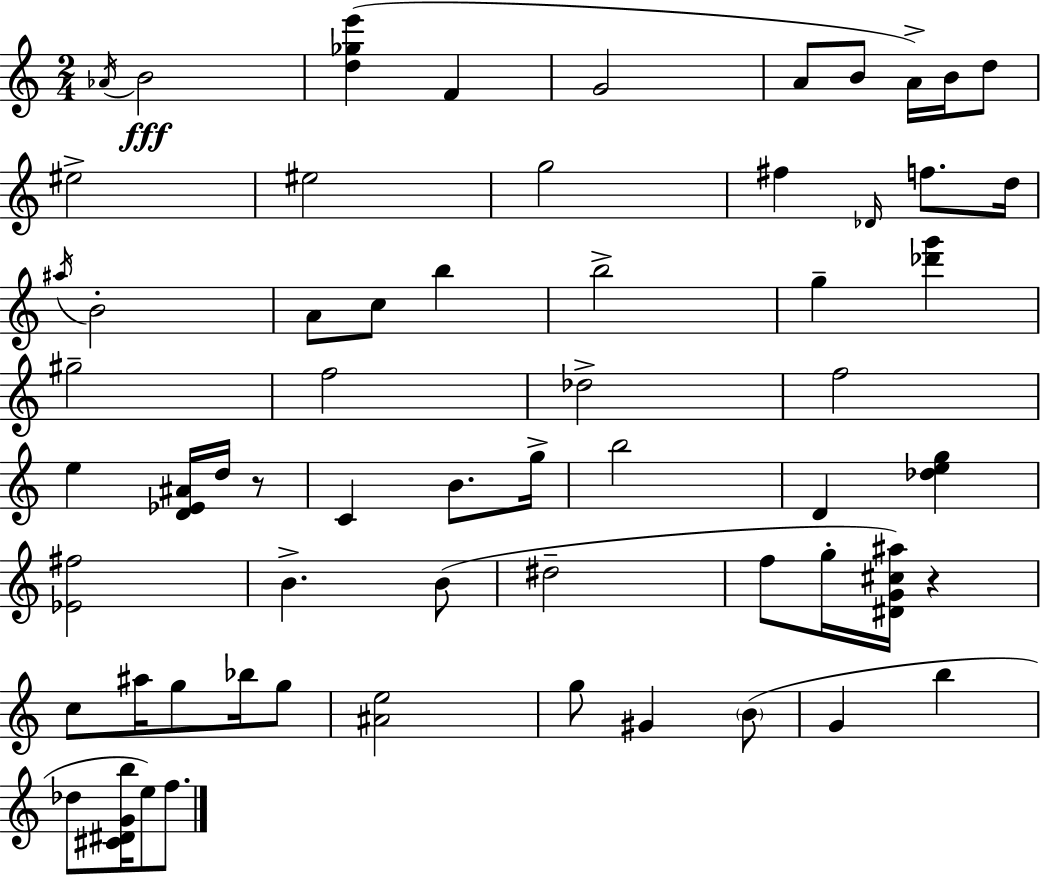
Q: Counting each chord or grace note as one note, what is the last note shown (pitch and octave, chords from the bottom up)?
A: F5